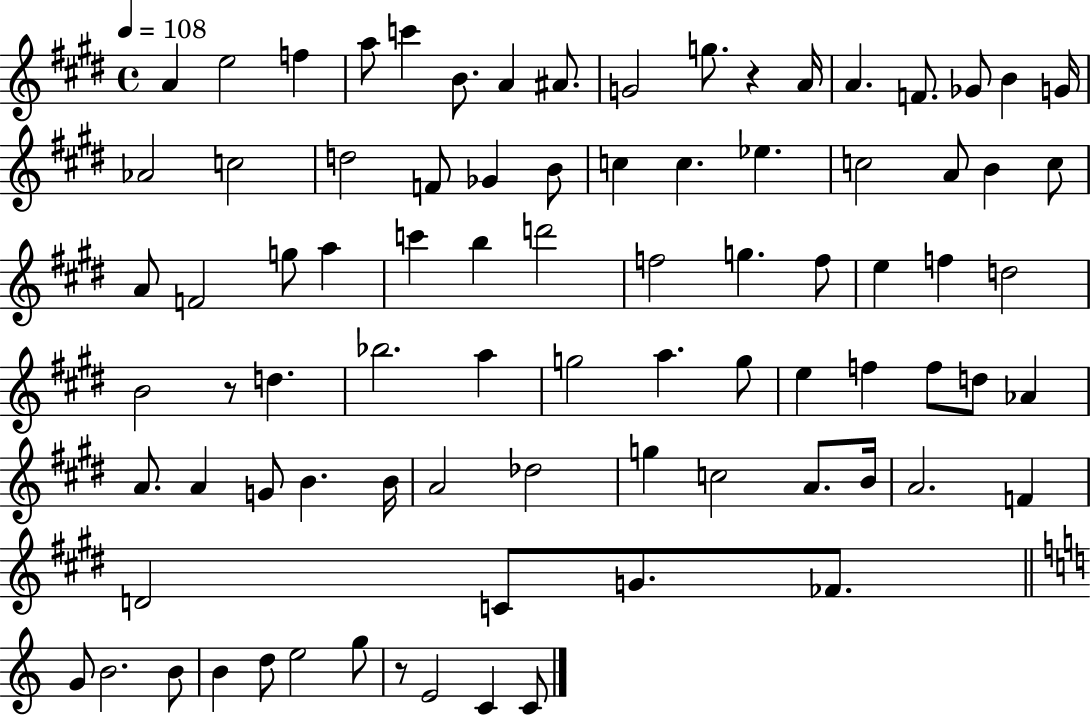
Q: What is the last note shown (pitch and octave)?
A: C4